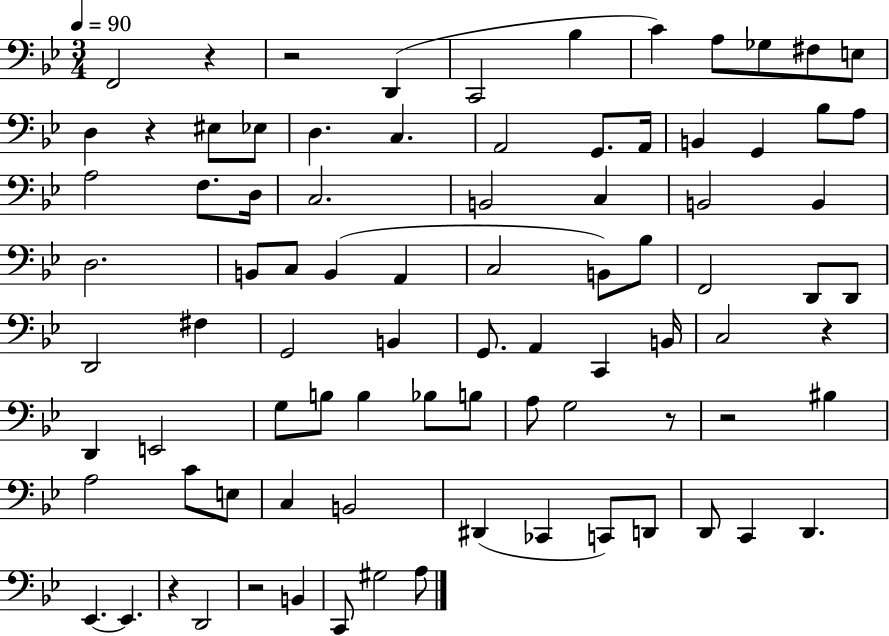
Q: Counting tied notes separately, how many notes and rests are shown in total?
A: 86